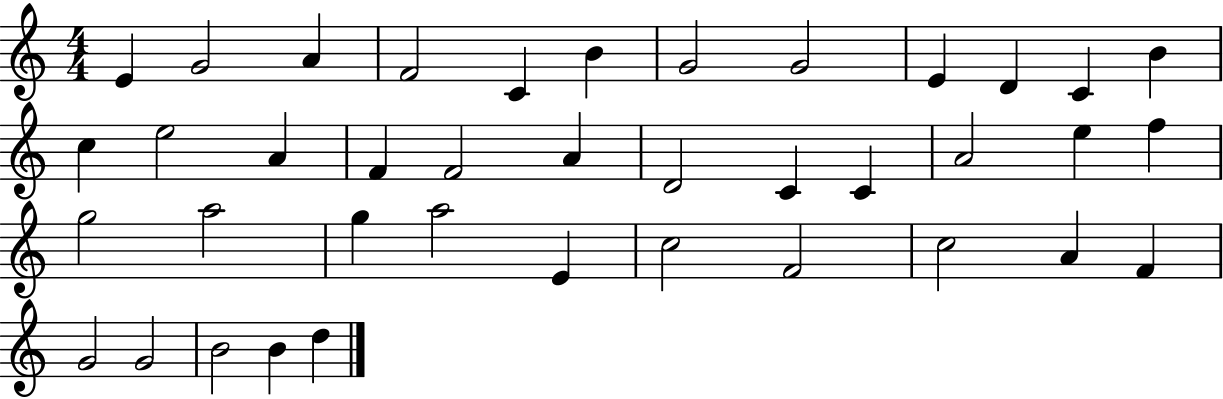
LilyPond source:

{
  \clef treble
  \numericTimeSignature
  \time 4/4
  \key c \major
  e'4 g'2 a'4 | f'2 c'4 b'4 | g'2 g'2 | e'4 d'4 c'4 b'4 | \break c''4 e''2 a'4 | f'4 f'2 a'4 | d'2 c'4 c'4 | a'2 e''4 f''4 | \break g''2 a''2 | g''4 a''2 e'4 | c''2 f'2 | c''2 a'4 f'4 | \break g'2 g'2 | b'2 b'4 d''4 | \bar "|."
}